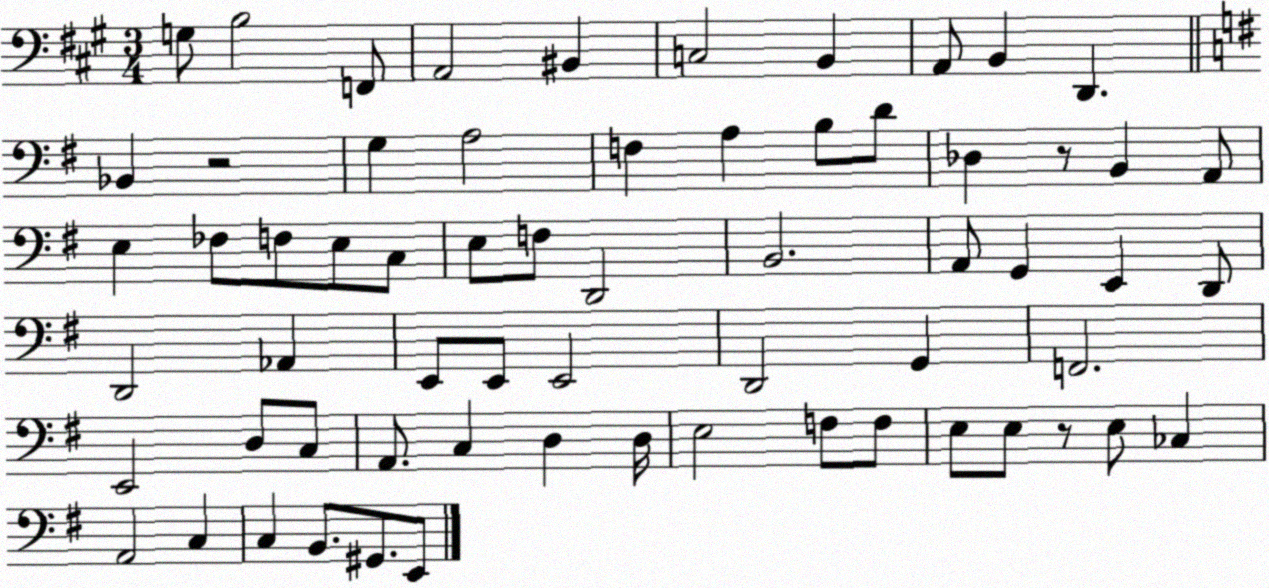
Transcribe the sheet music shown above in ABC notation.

X:1
T:
M:3/4
L:1/8
K:A clef=bass
=G, B,4 =F,, | A,,4 ^B,,2 | =C,4 B,,2 | A,, B,,2 D,,3 ||
K:Em clef=bass
_B,,2 z4 | G,2 A,4 | =F,2 A,2 B, D | _D,2 z B,,2 A,, |
E,2 _F, =F, E, C, | E, =F, D,,4 | B,,6 | A,, G,,2 E,,2 D,, |
D,,4 _A,,2 | E,, E,, E,,4 | D,,4 G,,2 | =F,,6 |
E,,4 D, C, | A,,3/2 C,2 D,2 D,/2 | E,4 =F, =F, | E, E, z E, _C,2 |
A,,4 C,2 | C,2 B,,3/2 ^G,,3/2 E,, |]